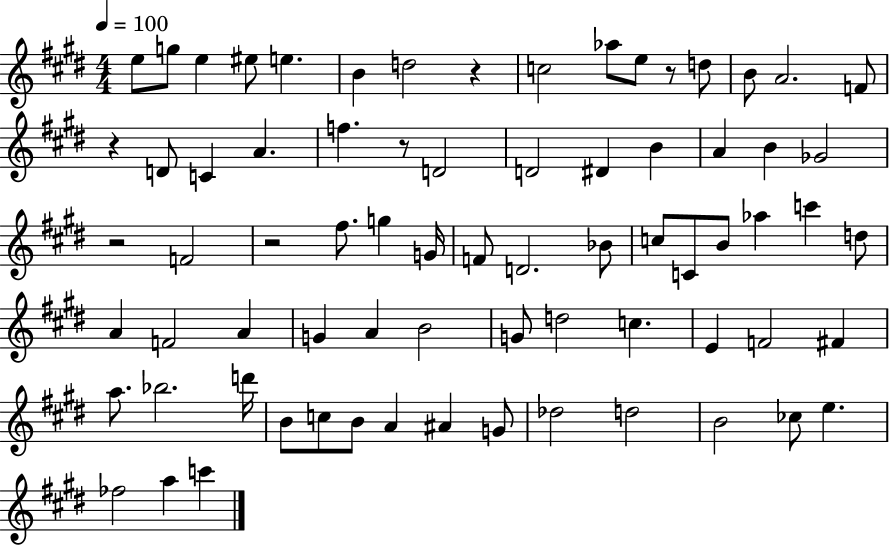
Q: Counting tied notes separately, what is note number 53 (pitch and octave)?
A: D6